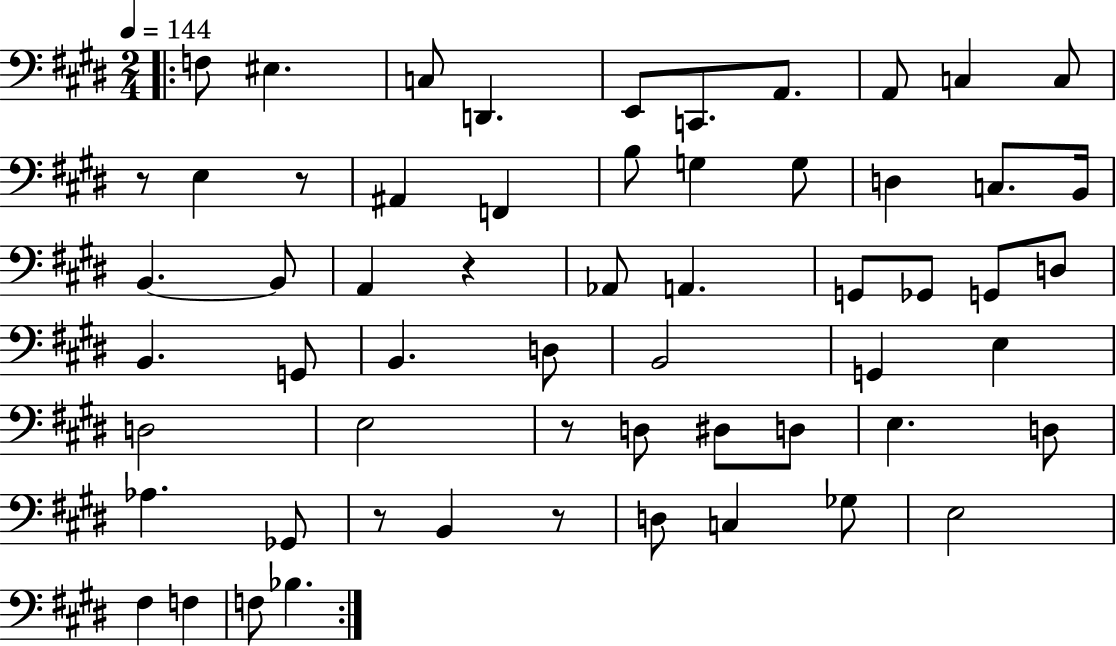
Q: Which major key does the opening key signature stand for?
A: E major